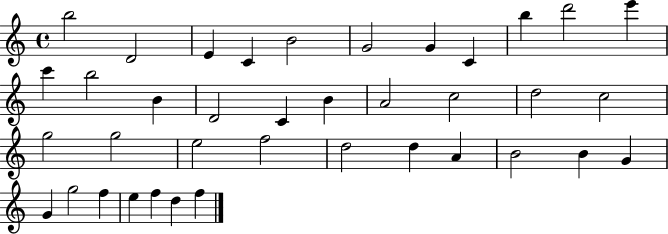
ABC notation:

X:1
T:
M:C
L:1/8
K:C
b4 D4 | E2 C2 B4 | G4 G2 C2 | b2 d'4 e'2 |
c'2 b4 B2 | D4 C2 B2 | A4 c4 | d4 c4 |
g4 g4 | e4 f4 | d4 d2 A2 | B4 B2 G2 |
G2 g4 f2 | e2 f2 d2 f2 |]